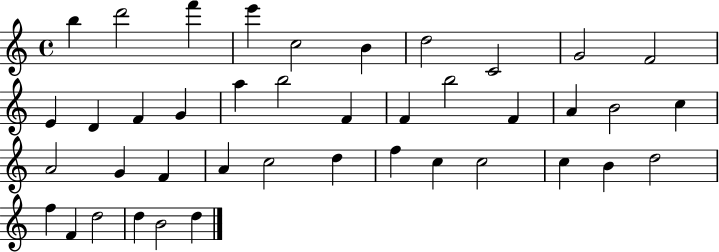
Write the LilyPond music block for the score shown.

{
  \clef treble
  \time 4/4
  \defaultTimeSignature
  \key c \major
  b''4 d'''2 f'''4 | e'''4 c''2 b'4 | d''2 c'2 | g'2 f'2 | \break e'4 d'4 f'4 g'4 | a''4 b''2 f'4 | f'4 b''2 f'4 | a'4 b'2 c''4 | \break a'2 g'4 f'4 | a'4 c''2 d''4 | f''4 c''4 c''2 | c''4 b'4 d''2 | \break f''4 f'4 d''2 | d''4 b'2 d''4 | \bar "|."
}